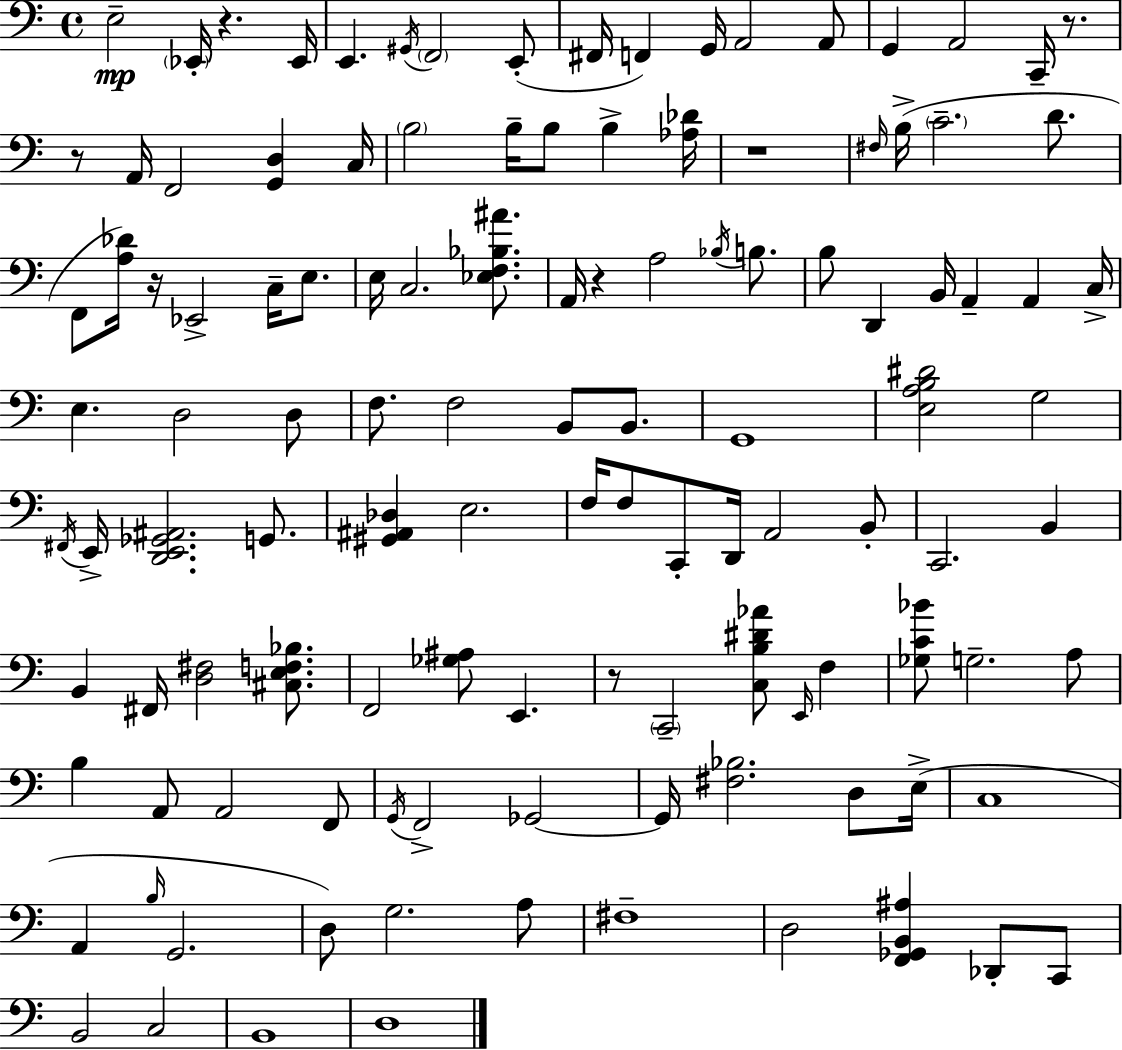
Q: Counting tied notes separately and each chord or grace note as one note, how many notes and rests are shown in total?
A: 118